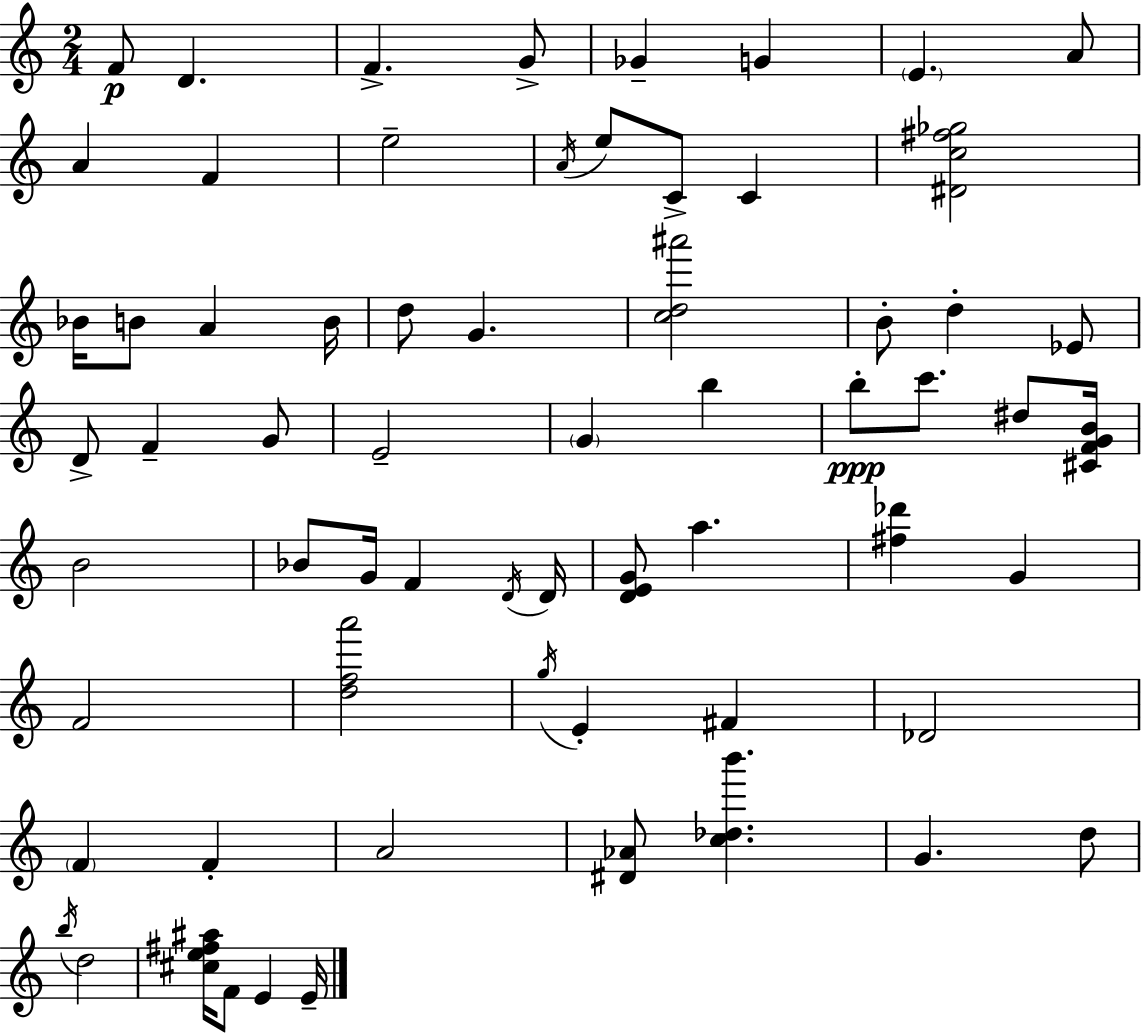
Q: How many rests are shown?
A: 0